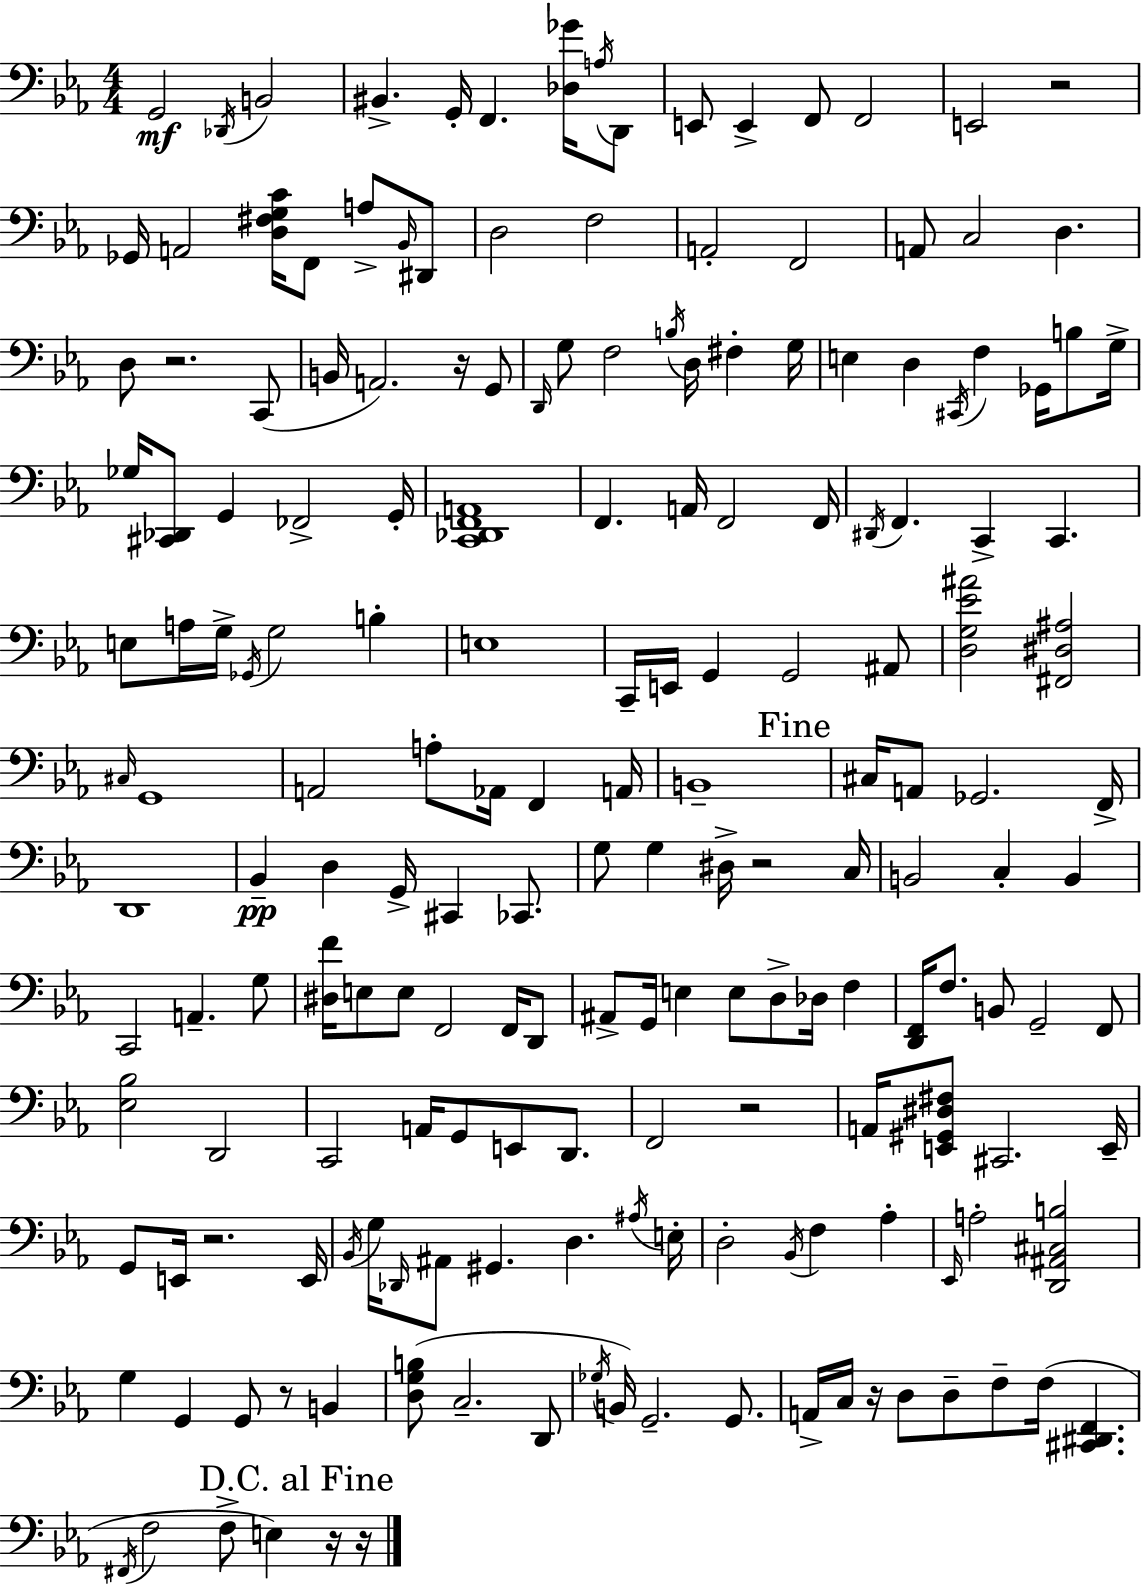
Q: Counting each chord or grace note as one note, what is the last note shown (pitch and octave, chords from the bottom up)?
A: E3